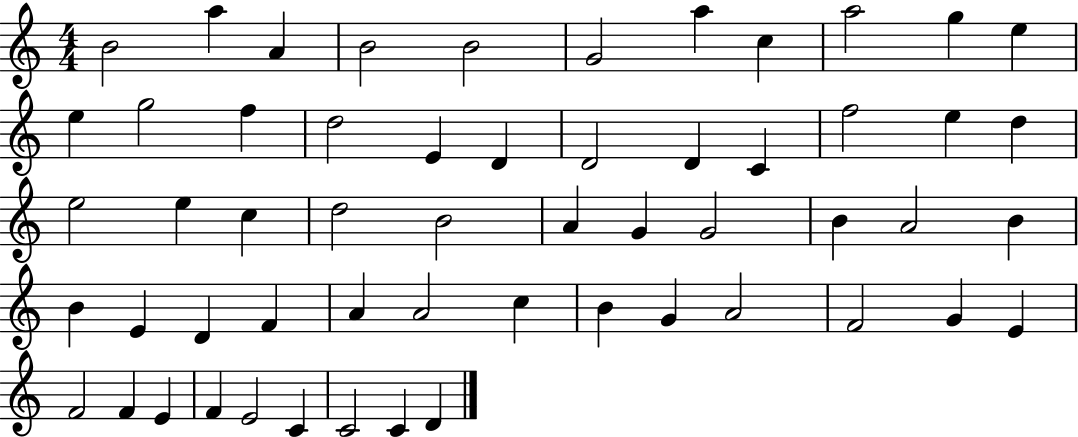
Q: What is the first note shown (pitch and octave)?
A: B4